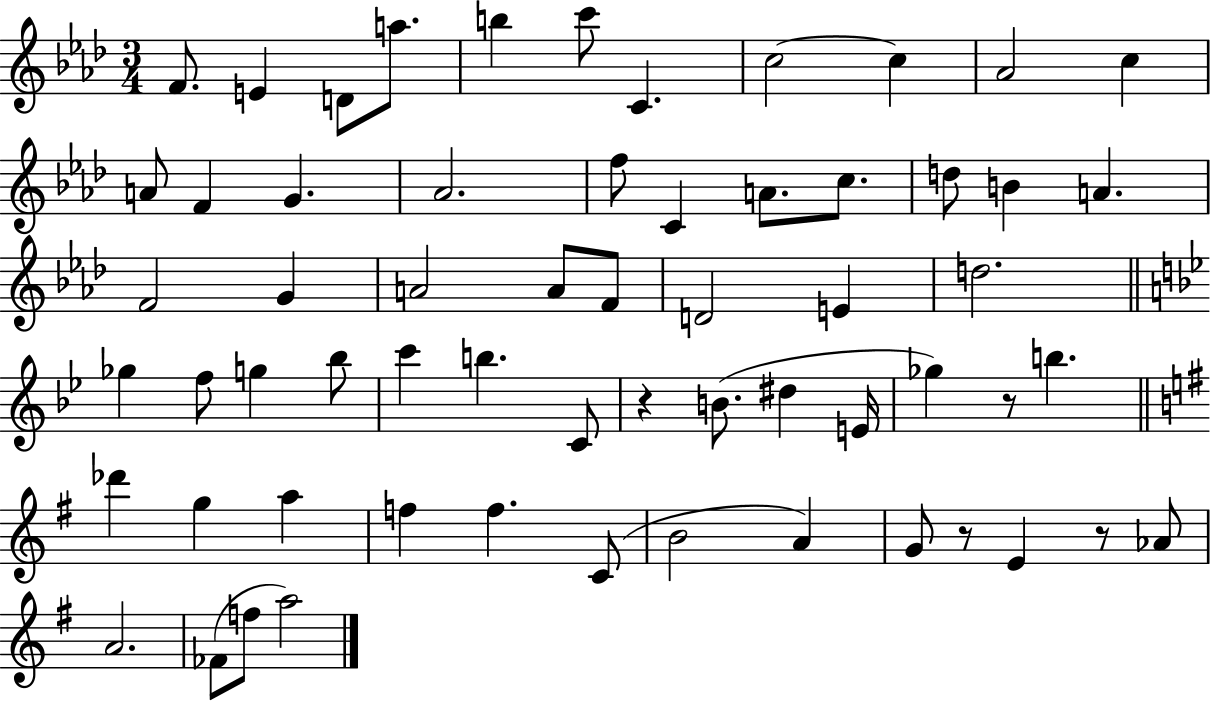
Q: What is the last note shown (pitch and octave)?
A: A5